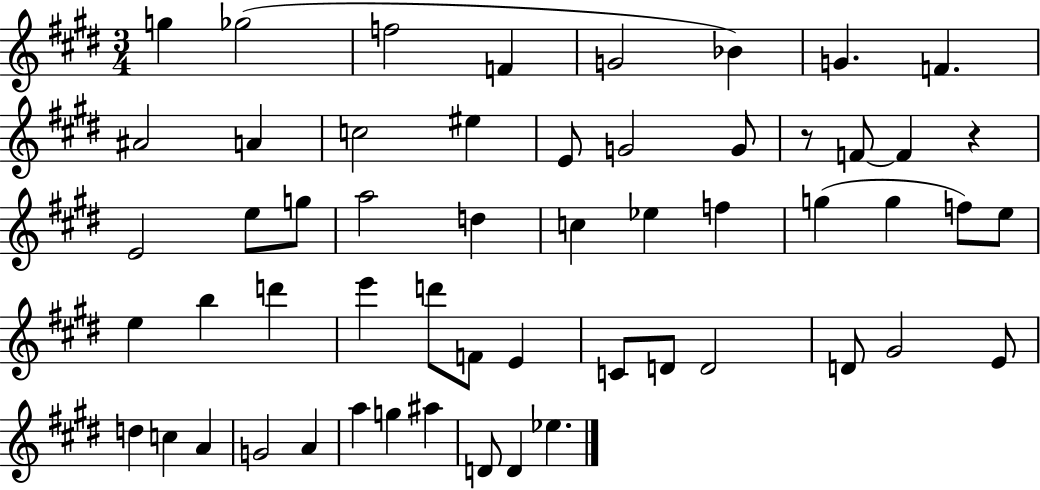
{
  \clef treble
  \numericTimeSignature
  \time 3/4
  \key e \major
  g''4 ges''2( | f''2 f'4 | g'2 bes'4) | g'4. f'4. | \break ais'2 a'4 | c''2 eis''4 | e'8 g'2 g'8 | r8 f'8~ f'4 r4 | \break e'2 e''8 g''8 | a''2 d''4 | c''4 ees''4 f''4 | g''4( g''4 f''8) e''8 | \break e''4 b''4 d'''4 | e'''4 d'''8 f'8 e'4 | c'8 d'8 d'2 | d'8 gis'2 e'8 | \break d''4 c''4 a'4 | g'2 a'4 | a''4 g''4 ais''4 | d'8 d'4 ees''4. | \break \bar "|."
}